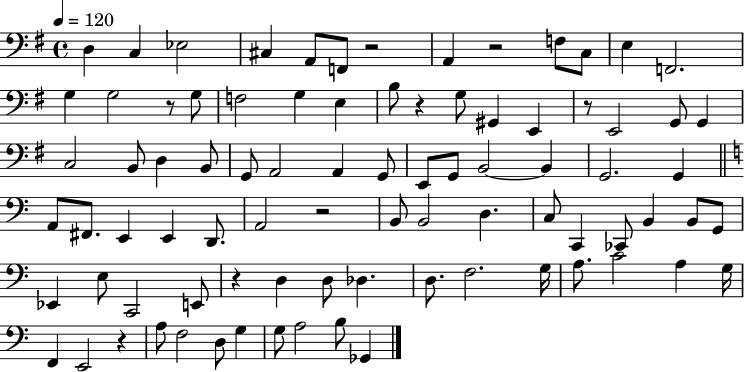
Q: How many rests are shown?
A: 8